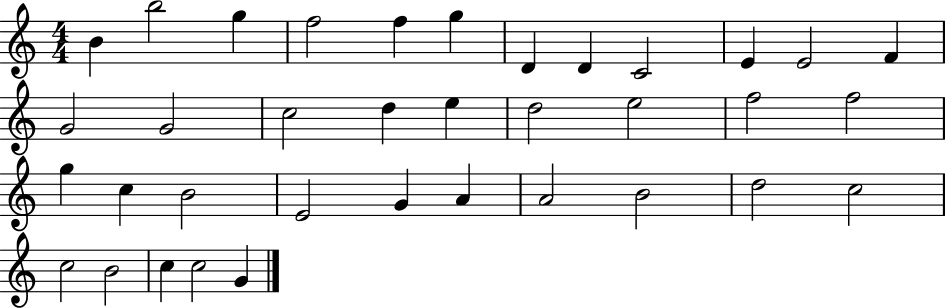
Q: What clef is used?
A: treble